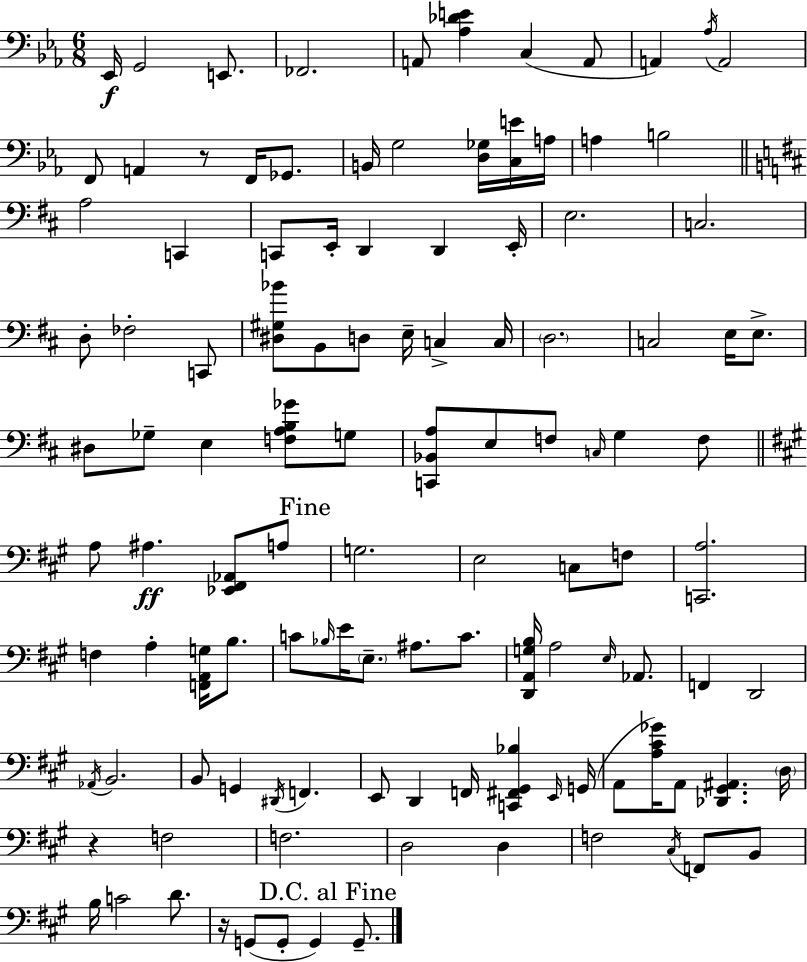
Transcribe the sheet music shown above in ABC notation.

X:1
T:
M:6/8
L:1/8
K:Cm clef=bass
!f!E,,/2 G,,4 =E,,3/2 | _F,,6 | =A,, [_A,_D=E]2 (C,2 =A,, | =A,,2) {/_A,/2} =A,,4 |
F,, =A,,2 z F,,/2 _G,,3/2 | =B,,/2 G,4 [D,_G,]/2 [C,=E]/2 =A,/2 | =A,2 =B,4 ||
K:D clef=bass
A,4 =C,,2 | =C,, .E,,/2 D,,2 D,,2 .E,,/2 | E,6 | =C,6 |
.D, ._F,4 =C,, | [^D,^G,_B] =B,, =D, !tenuto!E,/2 !accent!=C,2 =C,/2 | D,6 | =C,4 E,/2 !accent!E,3/2 |
^D, !tenuto!_G, E,2 [=F,A,B,_G] =G, | [=C,,_B,,A,] E, =F, {=C,/2} G,2 =F, ||
K:A clef=bass
A, !ff!^A,3 [_E,,F,,_A,,] =A, "^Fine"| =G,6 | E,4 =C, =F, | [=C,,A,]6 |
=F,2 .A,2 [=F,,A,,=G,]/2 B,3/2 | =C {_B,/2} E/2 !tenuto!E,3/2 ^A,3/2 =C3/2 | [D,,A,,=G,B,]/2 A,4 {E,/2} _A,,3/2 | =F,,2 D,,4 |
{/_A,,/2} B,,6 | B,, =G,,2 {/^D,,/2} =F,,3 | E,, D,,2 =F,,/2 [=C,,^F,,G,,_B,]2 {E,,/2} (=G,,/2 | A,, [A,C_G]/2) A,, [_D,,^G,,^A,,]3 =D,/2 |
z2 =F,4 | =F,6 | D,4 D,2 | =F,4 {/C,/2} =F,, B,, |
B,/2 =C4 D3/2 | z/2 (=G,, .=G,, =G,,2) !tenuto!=G,,3/2 "^D.C. al Fine"|]